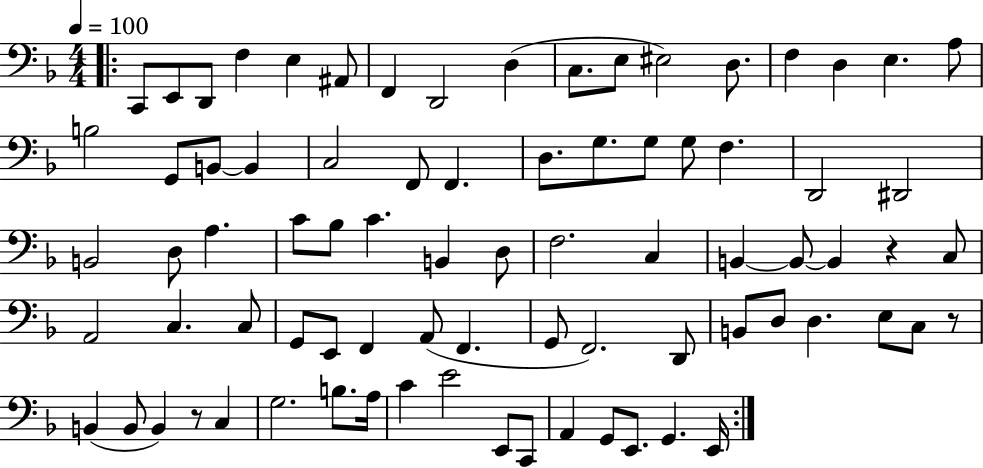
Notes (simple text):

C2/e E2/e D2/e F3/q E3/q A#2/e F2/q D2/h D3/q C3/e. E3/e E#3/h D3/e. F3/q D3/q E3/q. A3/e B3/h G2/e B2/e B2/q C3/h F2/e F2/q. D3/e. G3/e. G3/e G3/e F3/q. D2/h D#2/h B2/h D3/e A3/q. C4/e Bb3/e C4/q. B2/q D3/e F3/h. C3/q B2/q B2/e B2/q R/q C3/e A2/h C3/q. C3/e G2/e E2/e F2/q A2/e F2/q. G2/e F2/h. D2/e B2/e D3/e D3/q. E3/e C3/e R/e B2/q B2/e B2/q R/e C3/q G3/h. B3/e. A3/s C4/q E4/h E2/e C2/e A2/q G2/e E2/e. G2/q. E2/s